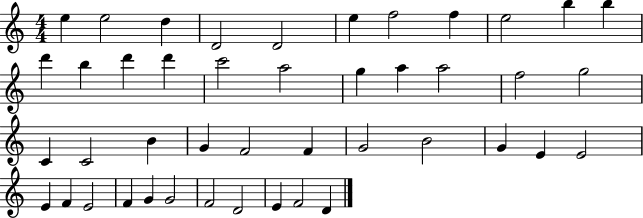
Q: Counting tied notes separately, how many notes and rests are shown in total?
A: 44